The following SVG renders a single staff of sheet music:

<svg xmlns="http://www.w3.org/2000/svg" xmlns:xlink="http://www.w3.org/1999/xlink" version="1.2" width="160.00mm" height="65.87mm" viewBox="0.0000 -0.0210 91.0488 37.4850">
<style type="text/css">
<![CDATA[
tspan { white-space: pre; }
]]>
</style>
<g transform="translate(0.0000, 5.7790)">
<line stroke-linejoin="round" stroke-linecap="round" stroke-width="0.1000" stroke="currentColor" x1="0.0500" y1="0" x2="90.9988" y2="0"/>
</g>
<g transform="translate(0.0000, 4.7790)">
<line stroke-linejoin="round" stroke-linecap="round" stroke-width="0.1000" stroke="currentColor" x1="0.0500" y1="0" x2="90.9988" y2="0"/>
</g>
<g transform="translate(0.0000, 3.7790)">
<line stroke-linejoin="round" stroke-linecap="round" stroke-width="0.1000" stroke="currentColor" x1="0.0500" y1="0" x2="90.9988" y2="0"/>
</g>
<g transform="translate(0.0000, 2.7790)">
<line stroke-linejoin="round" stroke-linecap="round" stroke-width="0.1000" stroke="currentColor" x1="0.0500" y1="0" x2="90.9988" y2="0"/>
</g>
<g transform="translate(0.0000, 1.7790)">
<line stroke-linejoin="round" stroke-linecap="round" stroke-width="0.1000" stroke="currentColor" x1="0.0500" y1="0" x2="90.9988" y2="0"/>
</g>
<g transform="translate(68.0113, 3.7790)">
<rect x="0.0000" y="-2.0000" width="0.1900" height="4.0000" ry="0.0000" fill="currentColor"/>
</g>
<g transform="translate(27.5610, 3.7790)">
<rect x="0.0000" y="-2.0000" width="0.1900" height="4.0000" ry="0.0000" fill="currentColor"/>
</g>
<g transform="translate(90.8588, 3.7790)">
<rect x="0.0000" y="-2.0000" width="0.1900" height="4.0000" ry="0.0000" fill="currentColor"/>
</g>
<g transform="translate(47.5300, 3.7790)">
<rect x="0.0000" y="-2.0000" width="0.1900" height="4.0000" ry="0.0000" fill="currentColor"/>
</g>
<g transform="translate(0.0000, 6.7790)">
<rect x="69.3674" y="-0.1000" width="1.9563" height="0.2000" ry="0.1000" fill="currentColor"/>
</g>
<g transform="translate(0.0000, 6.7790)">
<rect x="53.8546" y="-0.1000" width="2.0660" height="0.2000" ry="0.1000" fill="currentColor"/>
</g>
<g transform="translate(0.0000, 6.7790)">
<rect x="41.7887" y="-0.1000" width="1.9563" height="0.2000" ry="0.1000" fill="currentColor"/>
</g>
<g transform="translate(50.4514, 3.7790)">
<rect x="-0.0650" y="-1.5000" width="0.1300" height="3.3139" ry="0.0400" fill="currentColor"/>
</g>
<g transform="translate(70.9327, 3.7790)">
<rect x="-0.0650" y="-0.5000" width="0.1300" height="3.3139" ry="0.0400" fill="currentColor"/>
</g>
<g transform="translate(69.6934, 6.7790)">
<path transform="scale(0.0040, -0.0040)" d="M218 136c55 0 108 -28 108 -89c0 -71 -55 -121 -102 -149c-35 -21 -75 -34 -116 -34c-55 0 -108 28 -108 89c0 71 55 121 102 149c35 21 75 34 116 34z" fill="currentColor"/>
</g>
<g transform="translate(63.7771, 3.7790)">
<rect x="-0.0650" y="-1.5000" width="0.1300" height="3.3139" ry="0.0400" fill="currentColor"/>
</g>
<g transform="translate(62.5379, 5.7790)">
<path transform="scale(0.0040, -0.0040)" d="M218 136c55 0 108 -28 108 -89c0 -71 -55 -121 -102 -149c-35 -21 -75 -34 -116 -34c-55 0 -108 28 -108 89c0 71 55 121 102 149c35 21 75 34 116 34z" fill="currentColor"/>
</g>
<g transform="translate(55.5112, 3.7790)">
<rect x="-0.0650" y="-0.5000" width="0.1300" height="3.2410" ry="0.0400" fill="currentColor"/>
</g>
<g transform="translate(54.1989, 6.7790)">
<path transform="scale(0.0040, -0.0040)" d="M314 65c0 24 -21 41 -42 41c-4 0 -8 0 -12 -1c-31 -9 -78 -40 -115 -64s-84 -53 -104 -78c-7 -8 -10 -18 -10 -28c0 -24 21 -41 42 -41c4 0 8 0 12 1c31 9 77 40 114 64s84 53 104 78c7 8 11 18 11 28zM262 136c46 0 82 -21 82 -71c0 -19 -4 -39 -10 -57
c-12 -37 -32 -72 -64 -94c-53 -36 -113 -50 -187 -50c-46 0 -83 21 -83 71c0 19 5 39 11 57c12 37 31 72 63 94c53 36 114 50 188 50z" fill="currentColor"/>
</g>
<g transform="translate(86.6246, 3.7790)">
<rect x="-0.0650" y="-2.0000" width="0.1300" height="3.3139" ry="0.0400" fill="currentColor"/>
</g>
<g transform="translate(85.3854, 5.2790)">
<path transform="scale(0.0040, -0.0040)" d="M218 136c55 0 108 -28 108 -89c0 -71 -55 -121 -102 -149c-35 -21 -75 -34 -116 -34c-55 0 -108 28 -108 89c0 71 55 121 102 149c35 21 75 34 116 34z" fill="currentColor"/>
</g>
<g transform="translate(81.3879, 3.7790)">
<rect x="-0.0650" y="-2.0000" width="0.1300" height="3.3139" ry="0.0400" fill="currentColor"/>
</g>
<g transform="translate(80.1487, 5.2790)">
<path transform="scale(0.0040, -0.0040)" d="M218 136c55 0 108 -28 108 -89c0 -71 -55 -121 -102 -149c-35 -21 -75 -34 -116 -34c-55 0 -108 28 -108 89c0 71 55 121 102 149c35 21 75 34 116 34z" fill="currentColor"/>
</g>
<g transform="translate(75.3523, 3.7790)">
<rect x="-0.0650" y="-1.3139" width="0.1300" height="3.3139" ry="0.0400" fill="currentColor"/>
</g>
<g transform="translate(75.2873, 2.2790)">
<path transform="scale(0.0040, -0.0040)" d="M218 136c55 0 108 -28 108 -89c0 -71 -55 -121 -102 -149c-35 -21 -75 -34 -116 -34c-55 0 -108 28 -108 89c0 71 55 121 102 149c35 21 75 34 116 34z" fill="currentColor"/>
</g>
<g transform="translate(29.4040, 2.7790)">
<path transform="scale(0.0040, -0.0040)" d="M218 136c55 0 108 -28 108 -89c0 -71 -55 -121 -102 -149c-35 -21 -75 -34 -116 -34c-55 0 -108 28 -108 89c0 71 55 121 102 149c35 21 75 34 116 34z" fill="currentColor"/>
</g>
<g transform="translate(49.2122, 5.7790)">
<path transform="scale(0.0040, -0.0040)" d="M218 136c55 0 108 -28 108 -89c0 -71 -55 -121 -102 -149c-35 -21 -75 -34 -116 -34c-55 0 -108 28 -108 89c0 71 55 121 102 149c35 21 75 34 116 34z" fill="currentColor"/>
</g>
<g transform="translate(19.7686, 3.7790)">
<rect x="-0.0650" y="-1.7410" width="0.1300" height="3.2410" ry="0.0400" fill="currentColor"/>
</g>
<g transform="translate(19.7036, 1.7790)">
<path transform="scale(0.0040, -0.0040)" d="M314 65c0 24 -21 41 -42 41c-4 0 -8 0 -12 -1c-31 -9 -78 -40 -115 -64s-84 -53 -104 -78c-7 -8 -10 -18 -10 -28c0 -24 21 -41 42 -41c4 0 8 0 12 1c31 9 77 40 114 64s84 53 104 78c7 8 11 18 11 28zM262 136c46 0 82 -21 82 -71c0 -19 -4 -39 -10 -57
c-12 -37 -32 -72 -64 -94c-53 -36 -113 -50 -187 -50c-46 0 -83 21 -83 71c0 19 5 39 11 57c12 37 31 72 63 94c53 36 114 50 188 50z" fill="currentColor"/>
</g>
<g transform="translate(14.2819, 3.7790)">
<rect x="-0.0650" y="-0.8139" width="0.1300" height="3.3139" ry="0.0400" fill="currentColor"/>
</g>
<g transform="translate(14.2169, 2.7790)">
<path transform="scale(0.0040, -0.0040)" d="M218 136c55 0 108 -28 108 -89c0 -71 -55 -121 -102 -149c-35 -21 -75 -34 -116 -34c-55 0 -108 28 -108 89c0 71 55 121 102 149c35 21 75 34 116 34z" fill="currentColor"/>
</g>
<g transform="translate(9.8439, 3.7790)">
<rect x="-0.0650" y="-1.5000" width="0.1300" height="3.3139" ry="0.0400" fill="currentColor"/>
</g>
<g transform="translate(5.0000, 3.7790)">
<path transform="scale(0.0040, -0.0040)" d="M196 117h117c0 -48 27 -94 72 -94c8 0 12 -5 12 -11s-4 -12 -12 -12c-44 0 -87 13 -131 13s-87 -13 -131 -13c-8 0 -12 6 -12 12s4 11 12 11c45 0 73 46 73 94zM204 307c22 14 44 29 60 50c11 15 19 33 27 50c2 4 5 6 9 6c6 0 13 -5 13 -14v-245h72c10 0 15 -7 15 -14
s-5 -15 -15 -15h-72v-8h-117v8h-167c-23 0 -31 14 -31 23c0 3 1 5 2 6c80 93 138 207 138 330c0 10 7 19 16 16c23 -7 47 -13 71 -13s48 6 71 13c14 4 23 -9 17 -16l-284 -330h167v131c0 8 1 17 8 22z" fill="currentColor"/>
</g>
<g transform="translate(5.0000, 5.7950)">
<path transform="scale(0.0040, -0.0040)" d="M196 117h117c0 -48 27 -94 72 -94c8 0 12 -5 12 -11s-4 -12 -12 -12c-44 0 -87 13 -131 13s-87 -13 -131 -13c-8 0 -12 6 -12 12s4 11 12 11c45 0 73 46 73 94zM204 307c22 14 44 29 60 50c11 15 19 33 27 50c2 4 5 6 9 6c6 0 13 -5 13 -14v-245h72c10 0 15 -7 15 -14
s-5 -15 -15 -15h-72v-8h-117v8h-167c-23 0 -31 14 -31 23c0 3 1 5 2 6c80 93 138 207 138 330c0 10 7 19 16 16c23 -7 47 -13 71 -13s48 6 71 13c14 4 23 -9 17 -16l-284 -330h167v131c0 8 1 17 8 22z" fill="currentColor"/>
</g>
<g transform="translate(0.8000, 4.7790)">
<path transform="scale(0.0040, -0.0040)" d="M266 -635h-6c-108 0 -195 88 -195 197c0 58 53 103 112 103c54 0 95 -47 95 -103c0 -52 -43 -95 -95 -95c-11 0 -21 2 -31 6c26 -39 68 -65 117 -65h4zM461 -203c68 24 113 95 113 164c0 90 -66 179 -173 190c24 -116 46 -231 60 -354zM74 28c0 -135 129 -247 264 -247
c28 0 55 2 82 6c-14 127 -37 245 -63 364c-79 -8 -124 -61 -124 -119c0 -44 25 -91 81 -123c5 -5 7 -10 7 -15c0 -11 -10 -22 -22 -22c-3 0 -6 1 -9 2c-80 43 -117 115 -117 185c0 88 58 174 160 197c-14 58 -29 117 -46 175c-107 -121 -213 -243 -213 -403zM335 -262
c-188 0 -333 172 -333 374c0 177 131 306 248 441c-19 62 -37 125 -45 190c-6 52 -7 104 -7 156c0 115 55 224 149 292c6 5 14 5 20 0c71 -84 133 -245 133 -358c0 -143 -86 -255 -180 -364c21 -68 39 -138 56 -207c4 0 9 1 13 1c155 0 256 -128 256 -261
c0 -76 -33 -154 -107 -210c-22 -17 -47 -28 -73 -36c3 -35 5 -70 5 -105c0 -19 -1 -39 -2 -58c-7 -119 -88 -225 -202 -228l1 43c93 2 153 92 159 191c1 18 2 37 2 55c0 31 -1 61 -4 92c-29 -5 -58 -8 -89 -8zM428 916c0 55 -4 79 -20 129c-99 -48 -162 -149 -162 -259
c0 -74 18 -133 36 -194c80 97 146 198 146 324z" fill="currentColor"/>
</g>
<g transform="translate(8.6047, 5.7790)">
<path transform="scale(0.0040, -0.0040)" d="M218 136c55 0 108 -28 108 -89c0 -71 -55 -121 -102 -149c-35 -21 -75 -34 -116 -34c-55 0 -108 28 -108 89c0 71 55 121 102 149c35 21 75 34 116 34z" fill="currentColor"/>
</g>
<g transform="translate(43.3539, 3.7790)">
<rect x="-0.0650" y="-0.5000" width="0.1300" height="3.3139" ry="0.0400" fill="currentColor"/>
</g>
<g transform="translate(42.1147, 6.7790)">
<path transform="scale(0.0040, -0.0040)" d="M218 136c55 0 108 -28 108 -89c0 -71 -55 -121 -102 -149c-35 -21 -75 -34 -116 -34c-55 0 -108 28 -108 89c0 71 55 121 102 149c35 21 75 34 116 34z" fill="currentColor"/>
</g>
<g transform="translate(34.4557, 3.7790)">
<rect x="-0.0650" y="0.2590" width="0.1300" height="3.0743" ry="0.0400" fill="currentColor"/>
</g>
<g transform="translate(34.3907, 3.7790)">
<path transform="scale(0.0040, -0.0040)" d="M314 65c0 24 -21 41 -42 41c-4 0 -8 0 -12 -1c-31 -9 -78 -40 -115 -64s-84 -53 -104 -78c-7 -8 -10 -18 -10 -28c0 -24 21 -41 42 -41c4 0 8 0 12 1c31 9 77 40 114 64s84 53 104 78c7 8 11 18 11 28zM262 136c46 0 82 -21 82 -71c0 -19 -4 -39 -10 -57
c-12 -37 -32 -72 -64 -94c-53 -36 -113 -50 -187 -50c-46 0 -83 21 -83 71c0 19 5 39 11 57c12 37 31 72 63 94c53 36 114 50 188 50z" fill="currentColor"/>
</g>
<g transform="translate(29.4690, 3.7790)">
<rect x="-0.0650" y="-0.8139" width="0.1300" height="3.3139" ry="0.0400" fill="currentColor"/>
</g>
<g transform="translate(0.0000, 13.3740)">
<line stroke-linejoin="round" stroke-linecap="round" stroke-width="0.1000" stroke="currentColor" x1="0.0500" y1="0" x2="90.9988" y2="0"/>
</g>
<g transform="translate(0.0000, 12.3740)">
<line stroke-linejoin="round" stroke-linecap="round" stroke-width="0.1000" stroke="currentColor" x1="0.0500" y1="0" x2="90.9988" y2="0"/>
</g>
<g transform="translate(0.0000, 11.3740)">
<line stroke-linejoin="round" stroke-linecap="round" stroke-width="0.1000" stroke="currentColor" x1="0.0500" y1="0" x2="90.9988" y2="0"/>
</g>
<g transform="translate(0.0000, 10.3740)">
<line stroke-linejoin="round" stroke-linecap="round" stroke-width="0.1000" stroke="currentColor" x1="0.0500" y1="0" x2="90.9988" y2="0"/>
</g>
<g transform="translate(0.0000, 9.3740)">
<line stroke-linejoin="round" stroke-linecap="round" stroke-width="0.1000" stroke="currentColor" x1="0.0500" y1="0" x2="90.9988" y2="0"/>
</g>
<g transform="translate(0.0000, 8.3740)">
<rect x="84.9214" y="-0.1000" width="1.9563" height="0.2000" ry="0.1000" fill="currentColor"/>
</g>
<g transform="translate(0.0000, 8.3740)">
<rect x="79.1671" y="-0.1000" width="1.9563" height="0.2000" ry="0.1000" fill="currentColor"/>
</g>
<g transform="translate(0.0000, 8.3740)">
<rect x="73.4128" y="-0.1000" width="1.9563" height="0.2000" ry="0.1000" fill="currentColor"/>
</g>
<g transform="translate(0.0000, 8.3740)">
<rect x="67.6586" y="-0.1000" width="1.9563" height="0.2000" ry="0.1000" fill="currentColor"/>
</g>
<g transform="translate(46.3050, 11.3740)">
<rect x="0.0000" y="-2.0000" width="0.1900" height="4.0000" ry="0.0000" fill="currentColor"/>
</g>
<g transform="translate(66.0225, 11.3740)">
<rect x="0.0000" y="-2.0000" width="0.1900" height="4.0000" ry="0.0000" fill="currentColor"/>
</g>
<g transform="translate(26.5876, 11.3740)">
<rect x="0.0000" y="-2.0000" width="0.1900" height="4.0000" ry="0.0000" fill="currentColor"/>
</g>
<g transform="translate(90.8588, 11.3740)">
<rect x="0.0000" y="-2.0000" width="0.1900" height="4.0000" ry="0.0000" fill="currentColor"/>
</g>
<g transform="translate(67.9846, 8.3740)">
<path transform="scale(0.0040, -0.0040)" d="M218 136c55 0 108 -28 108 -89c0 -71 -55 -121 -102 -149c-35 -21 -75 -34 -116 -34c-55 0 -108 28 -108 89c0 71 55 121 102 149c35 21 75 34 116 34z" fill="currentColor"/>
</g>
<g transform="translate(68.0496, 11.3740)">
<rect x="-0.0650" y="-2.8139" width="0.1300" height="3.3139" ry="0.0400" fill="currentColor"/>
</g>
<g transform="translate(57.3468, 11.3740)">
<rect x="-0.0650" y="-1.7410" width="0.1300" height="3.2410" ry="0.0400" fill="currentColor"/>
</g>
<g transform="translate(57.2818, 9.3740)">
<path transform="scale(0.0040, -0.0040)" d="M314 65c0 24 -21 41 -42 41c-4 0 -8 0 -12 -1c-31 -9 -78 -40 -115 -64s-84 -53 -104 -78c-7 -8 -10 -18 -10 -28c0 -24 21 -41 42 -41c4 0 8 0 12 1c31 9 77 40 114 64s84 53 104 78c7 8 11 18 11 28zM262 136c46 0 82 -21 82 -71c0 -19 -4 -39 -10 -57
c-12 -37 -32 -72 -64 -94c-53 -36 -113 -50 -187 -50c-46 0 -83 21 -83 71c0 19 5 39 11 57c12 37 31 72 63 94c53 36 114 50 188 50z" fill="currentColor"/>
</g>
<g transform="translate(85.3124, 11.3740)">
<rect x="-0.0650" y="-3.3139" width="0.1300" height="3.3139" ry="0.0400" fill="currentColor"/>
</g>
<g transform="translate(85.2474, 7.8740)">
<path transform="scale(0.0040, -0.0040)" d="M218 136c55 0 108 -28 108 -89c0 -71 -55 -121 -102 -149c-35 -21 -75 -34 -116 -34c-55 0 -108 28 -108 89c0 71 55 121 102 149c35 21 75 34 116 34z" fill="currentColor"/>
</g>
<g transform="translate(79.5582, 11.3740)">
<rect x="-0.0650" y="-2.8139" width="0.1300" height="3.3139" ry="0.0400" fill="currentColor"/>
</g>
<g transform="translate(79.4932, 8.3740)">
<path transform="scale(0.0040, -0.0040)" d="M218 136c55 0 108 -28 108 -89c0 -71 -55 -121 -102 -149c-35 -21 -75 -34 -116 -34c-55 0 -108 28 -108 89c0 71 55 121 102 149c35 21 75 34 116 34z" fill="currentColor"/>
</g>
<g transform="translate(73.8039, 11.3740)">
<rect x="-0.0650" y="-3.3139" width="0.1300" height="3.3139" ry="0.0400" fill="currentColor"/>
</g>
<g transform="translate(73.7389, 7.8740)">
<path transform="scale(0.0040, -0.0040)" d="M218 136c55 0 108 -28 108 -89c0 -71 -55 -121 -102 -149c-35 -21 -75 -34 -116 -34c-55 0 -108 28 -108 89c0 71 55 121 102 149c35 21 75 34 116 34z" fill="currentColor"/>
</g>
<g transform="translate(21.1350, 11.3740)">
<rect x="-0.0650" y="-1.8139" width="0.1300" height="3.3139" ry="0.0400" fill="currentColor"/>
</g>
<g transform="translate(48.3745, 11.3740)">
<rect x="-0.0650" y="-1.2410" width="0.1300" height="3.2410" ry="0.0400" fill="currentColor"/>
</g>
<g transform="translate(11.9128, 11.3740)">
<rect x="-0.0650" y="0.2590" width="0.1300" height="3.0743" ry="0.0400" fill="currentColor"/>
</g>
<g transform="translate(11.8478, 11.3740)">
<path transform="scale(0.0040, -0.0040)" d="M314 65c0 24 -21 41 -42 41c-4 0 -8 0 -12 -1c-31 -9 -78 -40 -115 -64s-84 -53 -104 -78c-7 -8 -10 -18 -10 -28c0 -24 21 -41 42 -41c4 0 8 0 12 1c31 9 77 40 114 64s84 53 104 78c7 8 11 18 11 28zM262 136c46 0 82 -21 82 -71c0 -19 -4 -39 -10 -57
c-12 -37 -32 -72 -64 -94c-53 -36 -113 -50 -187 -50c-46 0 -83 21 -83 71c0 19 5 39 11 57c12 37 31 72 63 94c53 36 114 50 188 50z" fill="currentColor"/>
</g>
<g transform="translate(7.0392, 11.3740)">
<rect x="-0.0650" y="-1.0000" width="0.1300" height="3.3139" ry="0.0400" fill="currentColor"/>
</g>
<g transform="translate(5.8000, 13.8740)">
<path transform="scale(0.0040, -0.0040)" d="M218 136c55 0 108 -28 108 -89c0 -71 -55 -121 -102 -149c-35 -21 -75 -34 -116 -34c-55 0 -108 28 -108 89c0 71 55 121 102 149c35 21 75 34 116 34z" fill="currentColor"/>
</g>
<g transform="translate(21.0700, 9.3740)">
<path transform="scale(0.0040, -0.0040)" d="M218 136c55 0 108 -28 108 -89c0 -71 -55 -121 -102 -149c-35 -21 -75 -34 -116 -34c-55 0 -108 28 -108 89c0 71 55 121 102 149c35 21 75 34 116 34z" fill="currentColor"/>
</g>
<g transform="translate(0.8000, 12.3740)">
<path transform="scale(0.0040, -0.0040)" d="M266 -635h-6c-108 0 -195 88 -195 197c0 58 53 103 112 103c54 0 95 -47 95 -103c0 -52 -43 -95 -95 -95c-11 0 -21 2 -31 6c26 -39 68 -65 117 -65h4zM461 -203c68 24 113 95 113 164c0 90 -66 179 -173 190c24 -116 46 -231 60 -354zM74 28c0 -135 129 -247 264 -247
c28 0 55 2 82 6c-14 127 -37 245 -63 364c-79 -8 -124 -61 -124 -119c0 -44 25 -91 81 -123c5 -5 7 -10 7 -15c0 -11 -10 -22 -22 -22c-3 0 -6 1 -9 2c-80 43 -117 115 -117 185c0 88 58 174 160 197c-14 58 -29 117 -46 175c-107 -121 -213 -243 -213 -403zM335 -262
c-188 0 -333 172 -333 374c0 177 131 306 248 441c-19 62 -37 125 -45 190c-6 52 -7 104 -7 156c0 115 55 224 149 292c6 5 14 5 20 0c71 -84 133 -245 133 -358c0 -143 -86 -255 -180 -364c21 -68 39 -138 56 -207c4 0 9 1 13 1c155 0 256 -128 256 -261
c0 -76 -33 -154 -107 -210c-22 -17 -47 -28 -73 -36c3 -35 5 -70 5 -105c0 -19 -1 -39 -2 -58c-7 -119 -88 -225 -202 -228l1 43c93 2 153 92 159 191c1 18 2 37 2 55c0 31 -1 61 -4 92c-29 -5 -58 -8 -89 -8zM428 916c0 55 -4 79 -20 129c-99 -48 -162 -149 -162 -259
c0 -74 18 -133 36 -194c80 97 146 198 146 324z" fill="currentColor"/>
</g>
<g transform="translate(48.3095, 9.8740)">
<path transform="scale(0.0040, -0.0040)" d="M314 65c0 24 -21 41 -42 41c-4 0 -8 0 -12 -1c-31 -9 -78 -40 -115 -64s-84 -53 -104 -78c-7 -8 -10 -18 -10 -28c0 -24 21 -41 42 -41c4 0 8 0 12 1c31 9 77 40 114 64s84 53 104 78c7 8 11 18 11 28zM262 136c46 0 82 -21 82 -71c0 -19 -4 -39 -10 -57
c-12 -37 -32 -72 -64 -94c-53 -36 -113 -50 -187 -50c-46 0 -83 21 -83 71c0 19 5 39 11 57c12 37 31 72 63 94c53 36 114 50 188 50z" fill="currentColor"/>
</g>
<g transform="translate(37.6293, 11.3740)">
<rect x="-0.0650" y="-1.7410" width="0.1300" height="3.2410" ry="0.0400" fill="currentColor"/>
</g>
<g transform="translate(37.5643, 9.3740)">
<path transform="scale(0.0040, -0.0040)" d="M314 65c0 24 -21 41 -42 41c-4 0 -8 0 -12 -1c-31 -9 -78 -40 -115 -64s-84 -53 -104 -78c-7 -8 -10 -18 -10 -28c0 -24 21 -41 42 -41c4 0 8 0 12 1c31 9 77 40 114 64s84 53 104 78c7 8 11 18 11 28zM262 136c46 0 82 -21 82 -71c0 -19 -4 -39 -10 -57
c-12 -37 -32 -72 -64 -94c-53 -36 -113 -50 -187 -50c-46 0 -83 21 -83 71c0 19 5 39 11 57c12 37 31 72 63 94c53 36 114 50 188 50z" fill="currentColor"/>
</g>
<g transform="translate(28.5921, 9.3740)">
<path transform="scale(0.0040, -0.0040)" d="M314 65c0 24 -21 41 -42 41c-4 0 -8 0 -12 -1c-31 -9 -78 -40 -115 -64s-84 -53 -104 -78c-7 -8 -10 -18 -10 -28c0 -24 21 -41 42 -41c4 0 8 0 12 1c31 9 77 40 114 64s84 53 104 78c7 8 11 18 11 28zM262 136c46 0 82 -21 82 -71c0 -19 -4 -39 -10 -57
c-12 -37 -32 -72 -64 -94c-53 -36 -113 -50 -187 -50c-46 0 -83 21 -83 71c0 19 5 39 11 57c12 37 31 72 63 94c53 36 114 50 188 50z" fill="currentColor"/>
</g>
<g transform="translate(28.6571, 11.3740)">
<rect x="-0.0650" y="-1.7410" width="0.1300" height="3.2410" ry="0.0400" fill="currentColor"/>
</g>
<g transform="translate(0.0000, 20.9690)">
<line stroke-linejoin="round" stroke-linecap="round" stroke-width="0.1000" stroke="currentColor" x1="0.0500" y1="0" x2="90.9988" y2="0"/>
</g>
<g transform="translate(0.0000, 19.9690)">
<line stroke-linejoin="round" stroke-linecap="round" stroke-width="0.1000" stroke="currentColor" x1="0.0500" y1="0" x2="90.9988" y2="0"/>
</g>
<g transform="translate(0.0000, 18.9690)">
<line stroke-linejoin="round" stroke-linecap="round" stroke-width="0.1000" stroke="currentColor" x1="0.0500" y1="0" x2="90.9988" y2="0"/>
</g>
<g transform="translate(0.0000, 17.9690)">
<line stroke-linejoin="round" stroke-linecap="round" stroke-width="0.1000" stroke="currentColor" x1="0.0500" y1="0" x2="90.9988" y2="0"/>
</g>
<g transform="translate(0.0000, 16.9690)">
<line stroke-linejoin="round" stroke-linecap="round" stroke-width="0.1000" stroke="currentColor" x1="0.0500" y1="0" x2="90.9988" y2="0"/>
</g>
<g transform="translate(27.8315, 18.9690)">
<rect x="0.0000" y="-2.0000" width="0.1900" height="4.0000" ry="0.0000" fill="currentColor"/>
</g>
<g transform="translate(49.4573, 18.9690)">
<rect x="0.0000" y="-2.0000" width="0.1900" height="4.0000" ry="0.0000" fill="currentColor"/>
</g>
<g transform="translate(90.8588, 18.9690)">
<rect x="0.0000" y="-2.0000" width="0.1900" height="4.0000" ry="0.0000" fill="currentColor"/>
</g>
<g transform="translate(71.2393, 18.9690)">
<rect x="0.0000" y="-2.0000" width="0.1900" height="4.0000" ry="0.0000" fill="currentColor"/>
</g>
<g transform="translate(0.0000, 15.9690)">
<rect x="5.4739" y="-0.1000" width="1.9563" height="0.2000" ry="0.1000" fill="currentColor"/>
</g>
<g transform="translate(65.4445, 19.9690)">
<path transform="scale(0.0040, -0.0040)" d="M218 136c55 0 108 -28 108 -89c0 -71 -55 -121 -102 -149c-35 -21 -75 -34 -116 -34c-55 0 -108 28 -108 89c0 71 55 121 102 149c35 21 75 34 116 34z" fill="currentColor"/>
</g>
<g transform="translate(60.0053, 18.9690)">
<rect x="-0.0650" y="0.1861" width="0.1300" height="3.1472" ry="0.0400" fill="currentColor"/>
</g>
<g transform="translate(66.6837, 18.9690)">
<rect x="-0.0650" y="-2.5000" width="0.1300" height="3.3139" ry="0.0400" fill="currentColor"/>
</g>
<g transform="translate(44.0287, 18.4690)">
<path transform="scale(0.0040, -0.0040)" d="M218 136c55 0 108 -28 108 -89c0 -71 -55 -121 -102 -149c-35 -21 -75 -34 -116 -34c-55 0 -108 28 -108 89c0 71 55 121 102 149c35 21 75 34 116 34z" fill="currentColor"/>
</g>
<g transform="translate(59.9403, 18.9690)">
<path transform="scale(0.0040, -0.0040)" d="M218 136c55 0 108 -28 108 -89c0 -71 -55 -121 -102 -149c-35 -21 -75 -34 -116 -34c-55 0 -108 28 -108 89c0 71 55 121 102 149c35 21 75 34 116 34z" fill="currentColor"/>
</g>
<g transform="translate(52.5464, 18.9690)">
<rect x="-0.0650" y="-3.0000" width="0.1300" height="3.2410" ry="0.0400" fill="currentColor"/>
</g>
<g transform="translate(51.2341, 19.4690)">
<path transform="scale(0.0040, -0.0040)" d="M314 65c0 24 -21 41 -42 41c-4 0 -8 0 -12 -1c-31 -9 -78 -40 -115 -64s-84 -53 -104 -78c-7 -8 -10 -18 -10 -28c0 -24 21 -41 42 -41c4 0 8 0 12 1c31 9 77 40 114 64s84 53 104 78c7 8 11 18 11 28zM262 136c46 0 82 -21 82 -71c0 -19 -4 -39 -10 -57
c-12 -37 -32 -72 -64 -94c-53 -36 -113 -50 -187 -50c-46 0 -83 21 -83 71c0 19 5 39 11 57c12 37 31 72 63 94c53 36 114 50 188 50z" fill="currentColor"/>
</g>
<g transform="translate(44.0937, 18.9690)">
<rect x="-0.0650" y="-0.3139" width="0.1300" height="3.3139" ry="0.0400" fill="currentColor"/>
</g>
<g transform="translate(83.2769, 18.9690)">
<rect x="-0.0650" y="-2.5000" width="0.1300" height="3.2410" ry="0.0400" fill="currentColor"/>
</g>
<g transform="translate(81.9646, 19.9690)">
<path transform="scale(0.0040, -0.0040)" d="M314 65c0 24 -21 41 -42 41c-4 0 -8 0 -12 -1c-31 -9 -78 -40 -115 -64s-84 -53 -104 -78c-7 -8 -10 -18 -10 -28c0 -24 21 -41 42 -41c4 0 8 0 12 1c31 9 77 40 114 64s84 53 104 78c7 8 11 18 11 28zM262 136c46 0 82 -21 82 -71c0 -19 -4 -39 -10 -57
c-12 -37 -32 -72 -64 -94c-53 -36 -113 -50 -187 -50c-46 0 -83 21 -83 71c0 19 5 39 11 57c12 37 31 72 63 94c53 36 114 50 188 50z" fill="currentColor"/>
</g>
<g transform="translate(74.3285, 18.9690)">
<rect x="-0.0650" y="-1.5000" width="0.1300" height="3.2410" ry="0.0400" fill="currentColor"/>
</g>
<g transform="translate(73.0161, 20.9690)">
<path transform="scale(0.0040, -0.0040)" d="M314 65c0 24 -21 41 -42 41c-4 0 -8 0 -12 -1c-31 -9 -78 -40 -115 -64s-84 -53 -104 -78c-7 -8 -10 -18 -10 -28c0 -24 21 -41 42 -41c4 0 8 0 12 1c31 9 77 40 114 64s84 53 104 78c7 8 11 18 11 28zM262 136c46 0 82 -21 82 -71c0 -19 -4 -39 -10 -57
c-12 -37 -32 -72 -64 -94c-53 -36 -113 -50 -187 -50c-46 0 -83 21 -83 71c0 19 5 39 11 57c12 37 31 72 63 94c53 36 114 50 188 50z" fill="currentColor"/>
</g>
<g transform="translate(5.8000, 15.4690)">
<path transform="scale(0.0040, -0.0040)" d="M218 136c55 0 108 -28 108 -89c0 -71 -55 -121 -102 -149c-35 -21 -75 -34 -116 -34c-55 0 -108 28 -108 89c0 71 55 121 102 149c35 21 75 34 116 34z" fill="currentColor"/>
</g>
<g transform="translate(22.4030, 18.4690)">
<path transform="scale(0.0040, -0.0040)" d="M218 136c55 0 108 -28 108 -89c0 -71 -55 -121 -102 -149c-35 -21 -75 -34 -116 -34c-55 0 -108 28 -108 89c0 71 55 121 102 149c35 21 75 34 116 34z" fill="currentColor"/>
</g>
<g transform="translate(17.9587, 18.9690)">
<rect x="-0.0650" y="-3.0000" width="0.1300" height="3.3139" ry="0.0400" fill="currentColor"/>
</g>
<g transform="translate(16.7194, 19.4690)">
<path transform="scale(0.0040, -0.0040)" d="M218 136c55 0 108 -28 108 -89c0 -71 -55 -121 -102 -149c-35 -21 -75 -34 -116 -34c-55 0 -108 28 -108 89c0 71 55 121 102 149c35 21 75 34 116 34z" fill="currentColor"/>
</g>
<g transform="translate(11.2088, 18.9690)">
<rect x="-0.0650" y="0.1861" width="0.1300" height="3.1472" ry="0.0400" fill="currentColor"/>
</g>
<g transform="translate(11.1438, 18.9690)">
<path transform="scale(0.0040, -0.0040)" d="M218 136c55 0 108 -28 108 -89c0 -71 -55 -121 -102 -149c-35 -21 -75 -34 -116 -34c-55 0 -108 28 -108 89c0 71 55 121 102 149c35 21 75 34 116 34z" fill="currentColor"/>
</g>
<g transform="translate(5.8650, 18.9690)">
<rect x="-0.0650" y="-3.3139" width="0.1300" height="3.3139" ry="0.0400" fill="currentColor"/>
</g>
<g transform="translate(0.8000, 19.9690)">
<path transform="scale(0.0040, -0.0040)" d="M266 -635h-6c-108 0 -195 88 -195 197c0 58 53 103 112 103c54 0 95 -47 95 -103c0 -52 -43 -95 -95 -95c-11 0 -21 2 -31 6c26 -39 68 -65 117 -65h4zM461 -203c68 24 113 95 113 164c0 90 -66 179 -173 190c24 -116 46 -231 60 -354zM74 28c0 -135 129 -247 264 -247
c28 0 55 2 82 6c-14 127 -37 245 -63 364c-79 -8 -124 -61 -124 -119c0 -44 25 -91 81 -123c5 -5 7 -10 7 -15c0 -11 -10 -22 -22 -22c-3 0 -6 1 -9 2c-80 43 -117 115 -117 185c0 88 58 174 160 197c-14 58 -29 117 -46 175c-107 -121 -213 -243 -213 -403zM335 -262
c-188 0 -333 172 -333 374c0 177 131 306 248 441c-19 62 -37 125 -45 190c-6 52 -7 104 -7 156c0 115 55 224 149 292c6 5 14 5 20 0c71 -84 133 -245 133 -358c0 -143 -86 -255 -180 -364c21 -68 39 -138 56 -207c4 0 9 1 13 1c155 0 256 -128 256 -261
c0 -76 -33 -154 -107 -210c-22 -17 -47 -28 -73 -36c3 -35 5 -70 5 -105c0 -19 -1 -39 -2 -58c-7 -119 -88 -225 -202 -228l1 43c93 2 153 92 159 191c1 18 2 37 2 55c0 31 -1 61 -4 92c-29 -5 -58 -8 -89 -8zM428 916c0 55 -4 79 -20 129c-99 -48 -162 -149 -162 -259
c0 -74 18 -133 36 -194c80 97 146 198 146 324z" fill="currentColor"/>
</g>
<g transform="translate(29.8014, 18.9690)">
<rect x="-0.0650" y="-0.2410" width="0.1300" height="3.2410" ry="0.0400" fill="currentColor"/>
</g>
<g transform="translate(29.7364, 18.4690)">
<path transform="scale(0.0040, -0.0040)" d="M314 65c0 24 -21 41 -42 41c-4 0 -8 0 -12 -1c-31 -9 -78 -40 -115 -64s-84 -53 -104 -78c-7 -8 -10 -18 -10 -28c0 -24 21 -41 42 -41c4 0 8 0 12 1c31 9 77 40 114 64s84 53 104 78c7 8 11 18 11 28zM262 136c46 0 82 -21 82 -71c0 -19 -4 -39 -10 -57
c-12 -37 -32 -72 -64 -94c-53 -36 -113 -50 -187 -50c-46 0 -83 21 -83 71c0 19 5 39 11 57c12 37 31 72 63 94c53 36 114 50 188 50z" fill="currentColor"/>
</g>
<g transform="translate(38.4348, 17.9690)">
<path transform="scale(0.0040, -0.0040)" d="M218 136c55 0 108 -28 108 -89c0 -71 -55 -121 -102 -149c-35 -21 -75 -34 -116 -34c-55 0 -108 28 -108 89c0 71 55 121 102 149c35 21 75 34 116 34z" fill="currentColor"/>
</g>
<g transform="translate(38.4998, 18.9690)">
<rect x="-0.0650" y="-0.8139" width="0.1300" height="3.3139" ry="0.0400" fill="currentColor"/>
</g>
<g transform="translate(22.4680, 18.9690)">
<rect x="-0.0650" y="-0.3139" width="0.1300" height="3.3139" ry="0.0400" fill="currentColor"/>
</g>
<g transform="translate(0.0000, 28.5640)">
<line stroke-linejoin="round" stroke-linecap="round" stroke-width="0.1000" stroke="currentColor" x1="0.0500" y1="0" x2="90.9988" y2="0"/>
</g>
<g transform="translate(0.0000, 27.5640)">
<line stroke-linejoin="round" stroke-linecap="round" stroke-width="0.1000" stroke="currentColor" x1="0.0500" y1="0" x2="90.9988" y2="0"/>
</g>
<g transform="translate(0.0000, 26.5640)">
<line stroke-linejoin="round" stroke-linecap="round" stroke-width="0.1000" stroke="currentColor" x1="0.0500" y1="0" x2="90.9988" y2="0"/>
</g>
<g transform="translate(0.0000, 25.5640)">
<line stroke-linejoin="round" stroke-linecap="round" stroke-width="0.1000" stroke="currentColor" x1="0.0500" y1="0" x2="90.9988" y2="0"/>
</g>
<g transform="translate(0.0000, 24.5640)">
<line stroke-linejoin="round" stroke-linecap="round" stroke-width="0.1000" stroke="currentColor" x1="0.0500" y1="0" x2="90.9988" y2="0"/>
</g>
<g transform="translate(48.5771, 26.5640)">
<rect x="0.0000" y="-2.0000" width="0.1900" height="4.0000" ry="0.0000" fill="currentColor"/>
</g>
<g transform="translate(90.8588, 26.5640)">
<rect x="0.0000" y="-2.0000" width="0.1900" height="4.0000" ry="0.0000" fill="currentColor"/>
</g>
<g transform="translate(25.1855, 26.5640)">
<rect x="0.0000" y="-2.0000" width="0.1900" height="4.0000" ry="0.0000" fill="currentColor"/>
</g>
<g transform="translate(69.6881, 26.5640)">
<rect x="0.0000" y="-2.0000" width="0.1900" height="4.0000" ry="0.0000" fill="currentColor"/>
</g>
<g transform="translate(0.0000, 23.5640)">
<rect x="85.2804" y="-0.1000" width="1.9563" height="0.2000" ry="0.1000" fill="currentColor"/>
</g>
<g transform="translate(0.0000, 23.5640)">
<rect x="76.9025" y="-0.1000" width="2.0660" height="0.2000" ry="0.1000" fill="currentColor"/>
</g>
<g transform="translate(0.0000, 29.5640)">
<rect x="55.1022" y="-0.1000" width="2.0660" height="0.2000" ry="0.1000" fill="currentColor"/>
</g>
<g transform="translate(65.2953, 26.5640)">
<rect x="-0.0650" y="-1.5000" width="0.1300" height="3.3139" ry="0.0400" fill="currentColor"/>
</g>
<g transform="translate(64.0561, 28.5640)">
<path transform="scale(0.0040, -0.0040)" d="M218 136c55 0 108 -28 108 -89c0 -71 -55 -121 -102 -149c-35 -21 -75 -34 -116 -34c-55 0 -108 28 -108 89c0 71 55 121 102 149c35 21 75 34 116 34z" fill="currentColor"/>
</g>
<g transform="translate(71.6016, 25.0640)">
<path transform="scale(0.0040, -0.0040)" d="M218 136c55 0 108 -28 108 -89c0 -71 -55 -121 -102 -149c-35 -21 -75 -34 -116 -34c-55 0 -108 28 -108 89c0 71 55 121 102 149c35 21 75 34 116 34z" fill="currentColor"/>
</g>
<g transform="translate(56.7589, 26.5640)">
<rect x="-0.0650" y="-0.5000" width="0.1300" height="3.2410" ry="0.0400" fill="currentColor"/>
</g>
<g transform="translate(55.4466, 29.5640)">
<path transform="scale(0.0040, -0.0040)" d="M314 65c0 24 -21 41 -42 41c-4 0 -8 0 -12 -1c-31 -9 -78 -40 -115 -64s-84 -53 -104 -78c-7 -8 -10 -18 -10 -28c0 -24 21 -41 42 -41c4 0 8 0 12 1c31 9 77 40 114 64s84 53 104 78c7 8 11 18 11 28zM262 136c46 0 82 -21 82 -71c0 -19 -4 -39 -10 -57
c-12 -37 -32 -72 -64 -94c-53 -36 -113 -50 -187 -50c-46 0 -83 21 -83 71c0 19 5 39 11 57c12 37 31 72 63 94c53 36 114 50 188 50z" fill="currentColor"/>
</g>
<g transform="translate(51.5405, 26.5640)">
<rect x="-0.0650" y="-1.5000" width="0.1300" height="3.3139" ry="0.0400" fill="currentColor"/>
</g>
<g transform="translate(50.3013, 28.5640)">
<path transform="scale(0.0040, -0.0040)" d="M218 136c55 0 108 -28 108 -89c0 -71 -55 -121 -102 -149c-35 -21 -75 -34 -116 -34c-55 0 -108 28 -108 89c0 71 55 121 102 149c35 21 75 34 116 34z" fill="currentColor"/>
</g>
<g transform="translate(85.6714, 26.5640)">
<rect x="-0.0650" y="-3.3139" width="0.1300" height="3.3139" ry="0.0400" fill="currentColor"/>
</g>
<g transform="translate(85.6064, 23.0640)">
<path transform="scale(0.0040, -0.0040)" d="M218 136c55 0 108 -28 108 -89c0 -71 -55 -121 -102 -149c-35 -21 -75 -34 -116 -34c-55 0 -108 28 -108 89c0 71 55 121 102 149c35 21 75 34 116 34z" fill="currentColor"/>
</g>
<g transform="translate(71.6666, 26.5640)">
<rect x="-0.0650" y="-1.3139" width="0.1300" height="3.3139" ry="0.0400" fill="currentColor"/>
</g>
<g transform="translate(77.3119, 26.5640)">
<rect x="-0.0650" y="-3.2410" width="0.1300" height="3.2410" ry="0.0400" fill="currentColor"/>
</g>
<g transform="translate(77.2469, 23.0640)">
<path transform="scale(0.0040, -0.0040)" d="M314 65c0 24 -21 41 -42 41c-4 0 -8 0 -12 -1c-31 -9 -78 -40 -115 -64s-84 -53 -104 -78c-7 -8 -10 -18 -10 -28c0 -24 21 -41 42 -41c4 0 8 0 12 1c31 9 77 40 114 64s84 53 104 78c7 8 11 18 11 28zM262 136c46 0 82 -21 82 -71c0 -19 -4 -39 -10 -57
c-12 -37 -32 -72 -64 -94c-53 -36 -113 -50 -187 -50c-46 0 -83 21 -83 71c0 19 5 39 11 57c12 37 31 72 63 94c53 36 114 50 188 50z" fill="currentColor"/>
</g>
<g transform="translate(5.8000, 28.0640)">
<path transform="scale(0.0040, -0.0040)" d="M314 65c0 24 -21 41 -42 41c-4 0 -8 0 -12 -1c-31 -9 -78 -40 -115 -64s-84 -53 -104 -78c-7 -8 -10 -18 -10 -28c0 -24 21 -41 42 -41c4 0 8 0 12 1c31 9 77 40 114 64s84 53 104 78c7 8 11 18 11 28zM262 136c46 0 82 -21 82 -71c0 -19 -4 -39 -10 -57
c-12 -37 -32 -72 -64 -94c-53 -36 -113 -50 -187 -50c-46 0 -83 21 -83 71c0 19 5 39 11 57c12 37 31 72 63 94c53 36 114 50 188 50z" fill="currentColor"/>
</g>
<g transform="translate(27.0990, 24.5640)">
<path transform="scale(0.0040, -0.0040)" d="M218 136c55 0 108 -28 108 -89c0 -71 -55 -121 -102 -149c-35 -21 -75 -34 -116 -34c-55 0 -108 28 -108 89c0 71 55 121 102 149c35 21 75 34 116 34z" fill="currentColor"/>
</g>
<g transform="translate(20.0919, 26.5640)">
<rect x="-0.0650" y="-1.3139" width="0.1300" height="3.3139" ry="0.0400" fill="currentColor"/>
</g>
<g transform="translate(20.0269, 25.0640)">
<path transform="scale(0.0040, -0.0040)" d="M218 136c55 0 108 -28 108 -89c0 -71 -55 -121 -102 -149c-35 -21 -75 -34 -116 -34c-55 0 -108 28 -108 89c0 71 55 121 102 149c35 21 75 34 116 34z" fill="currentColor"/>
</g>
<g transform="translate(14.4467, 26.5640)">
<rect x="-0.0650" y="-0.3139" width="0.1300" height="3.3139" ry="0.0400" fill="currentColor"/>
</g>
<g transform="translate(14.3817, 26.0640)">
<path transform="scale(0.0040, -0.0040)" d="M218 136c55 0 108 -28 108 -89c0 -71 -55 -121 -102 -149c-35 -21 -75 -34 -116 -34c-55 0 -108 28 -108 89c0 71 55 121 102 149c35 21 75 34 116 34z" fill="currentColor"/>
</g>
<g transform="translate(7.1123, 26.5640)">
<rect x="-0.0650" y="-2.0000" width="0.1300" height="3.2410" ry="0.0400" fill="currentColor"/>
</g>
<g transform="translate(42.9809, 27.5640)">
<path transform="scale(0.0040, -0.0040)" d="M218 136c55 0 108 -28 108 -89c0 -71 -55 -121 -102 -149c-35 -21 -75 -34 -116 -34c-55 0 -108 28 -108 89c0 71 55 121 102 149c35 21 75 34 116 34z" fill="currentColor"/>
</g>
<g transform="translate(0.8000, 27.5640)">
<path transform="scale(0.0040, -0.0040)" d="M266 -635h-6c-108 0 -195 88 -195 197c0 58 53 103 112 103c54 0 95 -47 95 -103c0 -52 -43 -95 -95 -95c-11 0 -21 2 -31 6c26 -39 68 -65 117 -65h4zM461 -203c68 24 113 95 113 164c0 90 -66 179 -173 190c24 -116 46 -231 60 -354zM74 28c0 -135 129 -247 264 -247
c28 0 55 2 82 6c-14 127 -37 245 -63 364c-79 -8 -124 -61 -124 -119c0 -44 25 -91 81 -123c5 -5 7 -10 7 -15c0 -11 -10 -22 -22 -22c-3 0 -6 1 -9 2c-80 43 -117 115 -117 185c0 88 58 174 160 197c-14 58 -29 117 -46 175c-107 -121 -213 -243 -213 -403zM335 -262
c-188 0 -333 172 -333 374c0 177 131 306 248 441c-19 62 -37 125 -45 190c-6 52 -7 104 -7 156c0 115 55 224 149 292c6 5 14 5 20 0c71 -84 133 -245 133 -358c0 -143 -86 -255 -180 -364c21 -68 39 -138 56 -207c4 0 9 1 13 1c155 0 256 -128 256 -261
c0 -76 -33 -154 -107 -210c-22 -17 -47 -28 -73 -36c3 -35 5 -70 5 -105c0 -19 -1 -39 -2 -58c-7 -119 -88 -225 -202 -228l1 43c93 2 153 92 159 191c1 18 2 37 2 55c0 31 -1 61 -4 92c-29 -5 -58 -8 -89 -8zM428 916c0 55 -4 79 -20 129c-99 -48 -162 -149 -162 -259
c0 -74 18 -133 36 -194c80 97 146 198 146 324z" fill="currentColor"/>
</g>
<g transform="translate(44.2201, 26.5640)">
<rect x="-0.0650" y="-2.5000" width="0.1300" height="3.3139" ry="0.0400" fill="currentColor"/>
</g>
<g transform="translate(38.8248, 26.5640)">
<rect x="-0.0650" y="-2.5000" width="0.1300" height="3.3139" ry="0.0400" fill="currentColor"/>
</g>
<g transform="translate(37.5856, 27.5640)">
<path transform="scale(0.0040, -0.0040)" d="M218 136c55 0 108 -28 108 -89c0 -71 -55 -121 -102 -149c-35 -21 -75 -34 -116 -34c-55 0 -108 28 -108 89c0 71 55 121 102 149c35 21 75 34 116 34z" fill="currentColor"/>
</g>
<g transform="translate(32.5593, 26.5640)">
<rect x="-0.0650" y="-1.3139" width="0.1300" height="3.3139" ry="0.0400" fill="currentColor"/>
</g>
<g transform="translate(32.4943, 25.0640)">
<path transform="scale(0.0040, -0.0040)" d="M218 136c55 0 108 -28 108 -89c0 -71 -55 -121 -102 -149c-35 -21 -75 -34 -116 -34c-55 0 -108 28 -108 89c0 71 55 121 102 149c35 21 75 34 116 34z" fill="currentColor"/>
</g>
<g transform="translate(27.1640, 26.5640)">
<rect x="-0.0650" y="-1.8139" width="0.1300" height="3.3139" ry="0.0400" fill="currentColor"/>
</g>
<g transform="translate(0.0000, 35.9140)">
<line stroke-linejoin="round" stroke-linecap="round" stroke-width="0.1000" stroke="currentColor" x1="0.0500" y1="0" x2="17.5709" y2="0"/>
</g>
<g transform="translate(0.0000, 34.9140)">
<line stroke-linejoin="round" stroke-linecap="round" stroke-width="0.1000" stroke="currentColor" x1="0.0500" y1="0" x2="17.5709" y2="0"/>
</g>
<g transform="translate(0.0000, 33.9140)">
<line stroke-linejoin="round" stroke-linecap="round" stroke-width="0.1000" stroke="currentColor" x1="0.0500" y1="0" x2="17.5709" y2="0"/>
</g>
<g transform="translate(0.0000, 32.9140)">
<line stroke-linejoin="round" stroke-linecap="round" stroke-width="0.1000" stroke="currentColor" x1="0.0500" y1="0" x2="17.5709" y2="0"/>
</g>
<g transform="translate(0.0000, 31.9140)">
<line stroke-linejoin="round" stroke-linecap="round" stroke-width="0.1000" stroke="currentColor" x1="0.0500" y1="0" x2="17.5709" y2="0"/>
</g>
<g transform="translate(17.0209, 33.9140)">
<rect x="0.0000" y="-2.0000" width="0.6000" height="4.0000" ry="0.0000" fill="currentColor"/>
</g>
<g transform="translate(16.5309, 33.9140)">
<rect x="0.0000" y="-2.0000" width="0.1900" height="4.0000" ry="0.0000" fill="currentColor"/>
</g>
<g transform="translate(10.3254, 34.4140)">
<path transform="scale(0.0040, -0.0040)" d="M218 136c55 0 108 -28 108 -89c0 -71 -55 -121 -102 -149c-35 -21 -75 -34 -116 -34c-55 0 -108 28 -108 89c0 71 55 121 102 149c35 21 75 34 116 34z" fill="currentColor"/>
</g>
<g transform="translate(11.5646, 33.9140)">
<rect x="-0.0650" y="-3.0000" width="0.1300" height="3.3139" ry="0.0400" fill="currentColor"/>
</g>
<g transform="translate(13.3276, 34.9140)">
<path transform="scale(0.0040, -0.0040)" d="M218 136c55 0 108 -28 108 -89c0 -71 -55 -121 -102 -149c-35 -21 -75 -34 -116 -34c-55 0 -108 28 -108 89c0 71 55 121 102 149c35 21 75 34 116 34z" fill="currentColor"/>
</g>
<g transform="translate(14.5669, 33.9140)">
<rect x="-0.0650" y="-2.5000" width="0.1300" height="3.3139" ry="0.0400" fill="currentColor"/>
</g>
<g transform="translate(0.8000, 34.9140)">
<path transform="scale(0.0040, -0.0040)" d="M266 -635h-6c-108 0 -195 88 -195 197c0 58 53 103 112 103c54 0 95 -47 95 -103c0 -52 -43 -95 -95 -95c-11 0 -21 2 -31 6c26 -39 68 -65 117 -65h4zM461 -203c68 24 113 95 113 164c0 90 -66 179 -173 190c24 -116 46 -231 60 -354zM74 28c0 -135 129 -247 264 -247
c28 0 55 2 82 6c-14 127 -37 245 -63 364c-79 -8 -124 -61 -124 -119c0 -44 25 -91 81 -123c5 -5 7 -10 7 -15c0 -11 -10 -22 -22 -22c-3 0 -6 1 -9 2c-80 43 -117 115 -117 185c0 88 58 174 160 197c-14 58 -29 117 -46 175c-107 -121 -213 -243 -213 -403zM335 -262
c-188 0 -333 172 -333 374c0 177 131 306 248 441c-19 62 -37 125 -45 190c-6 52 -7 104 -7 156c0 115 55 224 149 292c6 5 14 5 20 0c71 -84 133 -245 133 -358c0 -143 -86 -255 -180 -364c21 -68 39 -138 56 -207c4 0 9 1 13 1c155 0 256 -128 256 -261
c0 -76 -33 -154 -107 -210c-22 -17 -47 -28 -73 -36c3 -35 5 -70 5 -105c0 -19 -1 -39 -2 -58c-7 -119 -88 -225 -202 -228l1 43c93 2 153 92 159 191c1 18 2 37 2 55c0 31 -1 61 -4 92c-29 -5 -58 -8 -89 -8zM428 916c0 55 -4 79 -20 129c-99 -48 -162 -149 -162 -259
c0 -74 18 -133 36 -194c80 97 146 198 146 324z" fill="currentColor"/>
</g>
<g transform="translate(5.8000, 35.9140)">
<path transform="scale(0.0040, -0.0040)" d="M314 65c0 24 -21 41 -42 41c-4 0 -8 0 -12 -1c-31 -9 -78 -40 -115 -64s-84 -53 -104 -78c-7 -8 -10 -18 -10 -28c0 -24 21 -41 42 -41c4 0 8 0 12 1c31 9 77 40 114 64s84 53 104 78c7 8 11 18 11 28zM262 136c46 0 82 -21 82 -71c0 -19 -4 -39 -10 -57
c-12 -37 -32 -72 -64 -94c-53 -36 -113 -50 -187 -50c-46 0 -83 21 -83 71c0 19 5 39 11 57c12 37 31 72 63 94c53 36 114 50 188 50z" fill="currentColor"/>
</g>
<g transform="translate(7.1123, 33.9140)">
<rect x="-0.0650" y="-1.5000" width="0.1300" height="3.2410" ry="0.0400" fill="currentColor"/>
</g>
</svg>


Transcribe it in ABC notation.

X:1
T:
M:4/4
L:1/8
K:C
E2 d2 f4 | d2 B4 C2 | E2 C4 E2 | C2 e2 F2 F2 |
D2 B4 f2 | f4 f4 | e4 f4 | a2 b2 a2 b2 |
b2 B2 A2 c2 | c4 d2 c2 | A4 B2 G2 | E4 G4 |
F4 c2 e2 | f2 e2 G2 G2 | E2 C4 E2 | e2 b4 b2 |
E4 A2 G2 |]